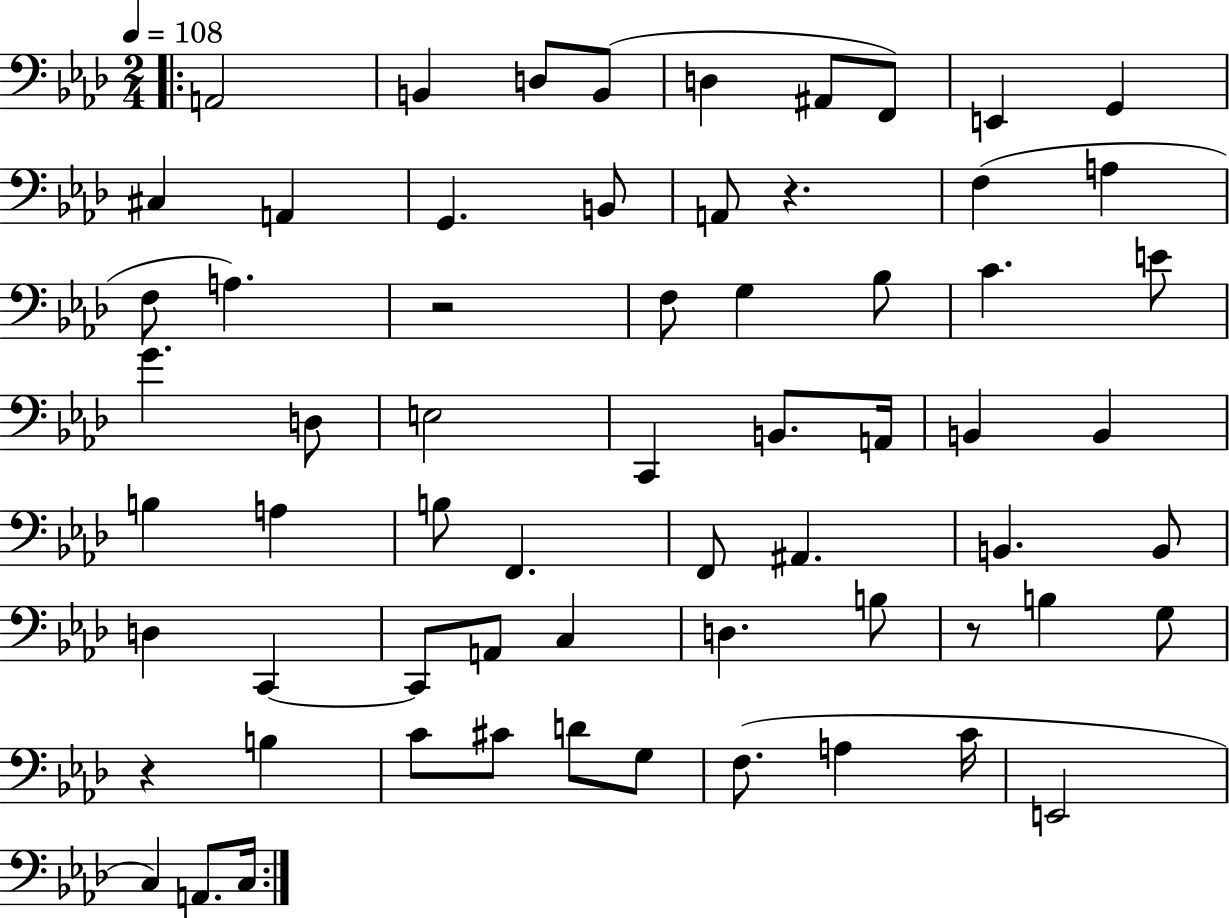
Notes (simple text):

A2/h B2/q D3/e B2/e D3/q A#2/e F2/e E2/q G2/q C#3/q A2/q G2/q. B2/e A2/e R/q. F3/q A3/q F3/e A3/q. R/h F3/e G3/q Bb3/e C4/q. E4/e G4/q. D3/e E3/h C2/q B2/e. A2/s B2/q B2/q B3/q A3/q B3/e F2/q. F2/e A#2/q. B2/q. B2/e D3/q C2/q C2/e A2/e C3/q D3/q. B3/e R/e B3/q G3/e R/q B3/q C4/e C#4/e D4/e G3/e F3/e. A3/q C4/s E2/h C3/q A2/e. C3/s